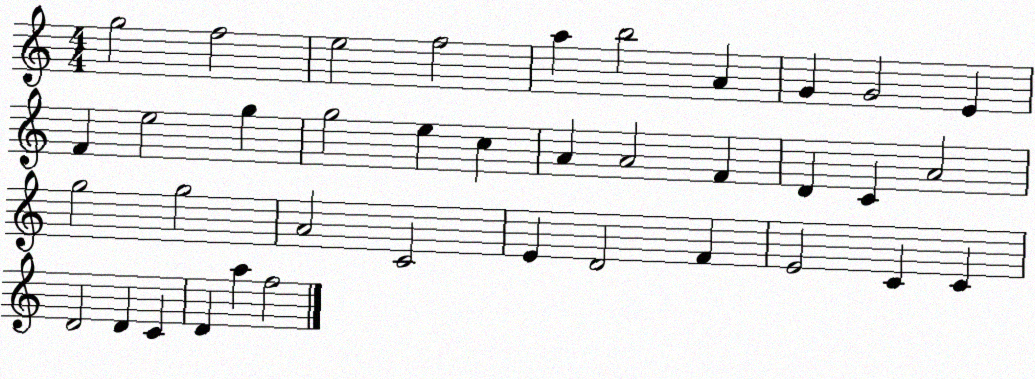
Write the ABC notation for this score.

X:1
T:
M:4/4
L:1/8
K:C
g4 f4 | e4 f4 | a2 b4 A2 | G2 G4 E2 |
F2 e4 g2 | g4 e2 c2 | A2 A4 F2 | D2 C2 A4 |
g4 g4 | A4 C4 | E2 D4 F2 | E4 C2 C2 |
D4 D2 C2 | D2 a2 f4 |]